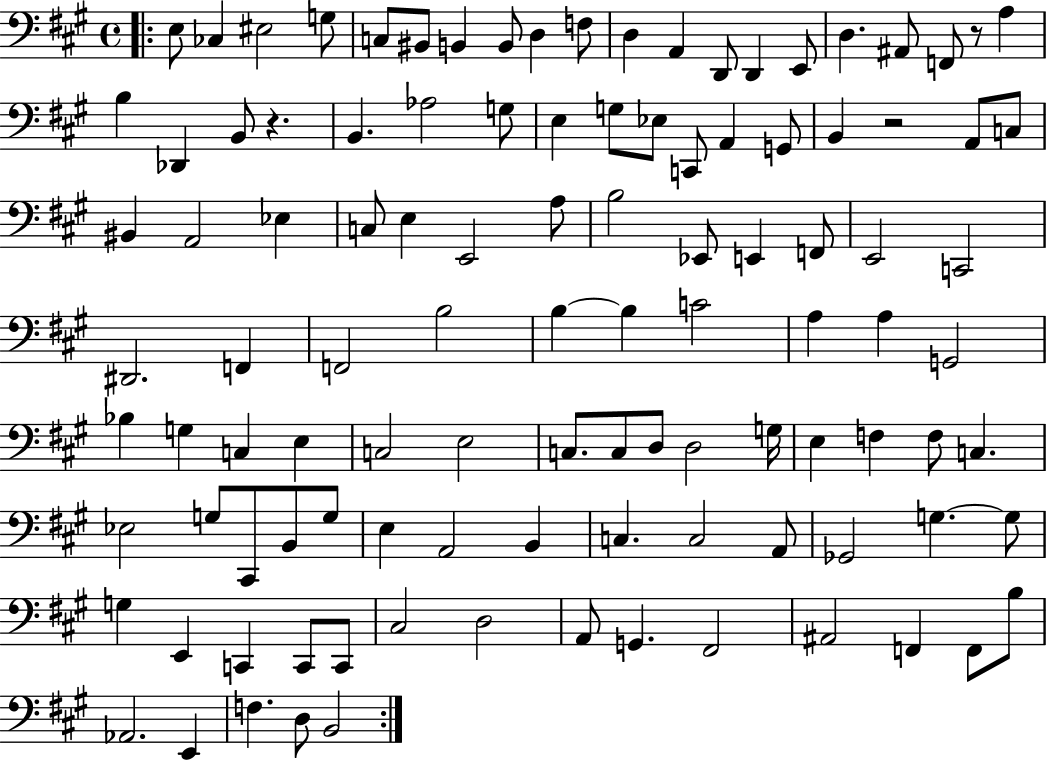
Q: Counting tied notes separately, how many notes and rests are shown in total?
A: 108